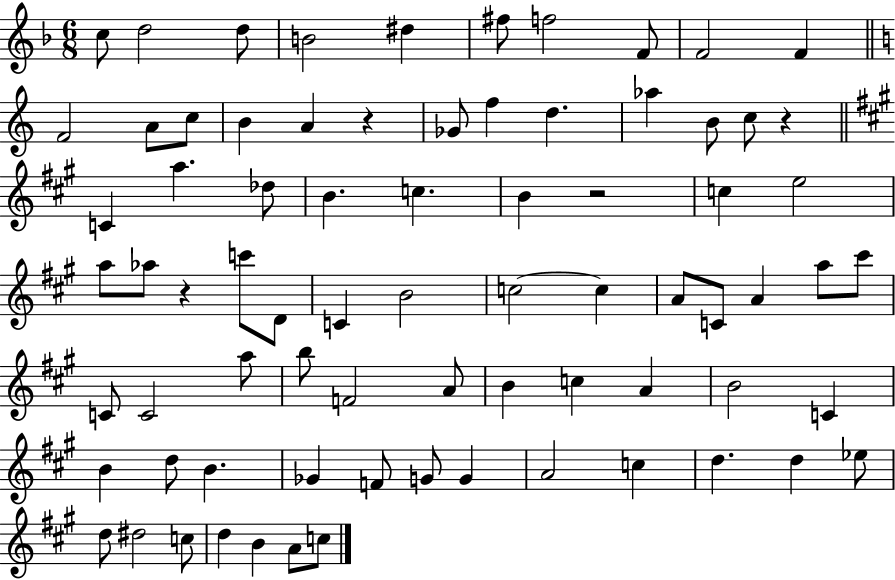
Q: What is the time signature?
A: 6/8